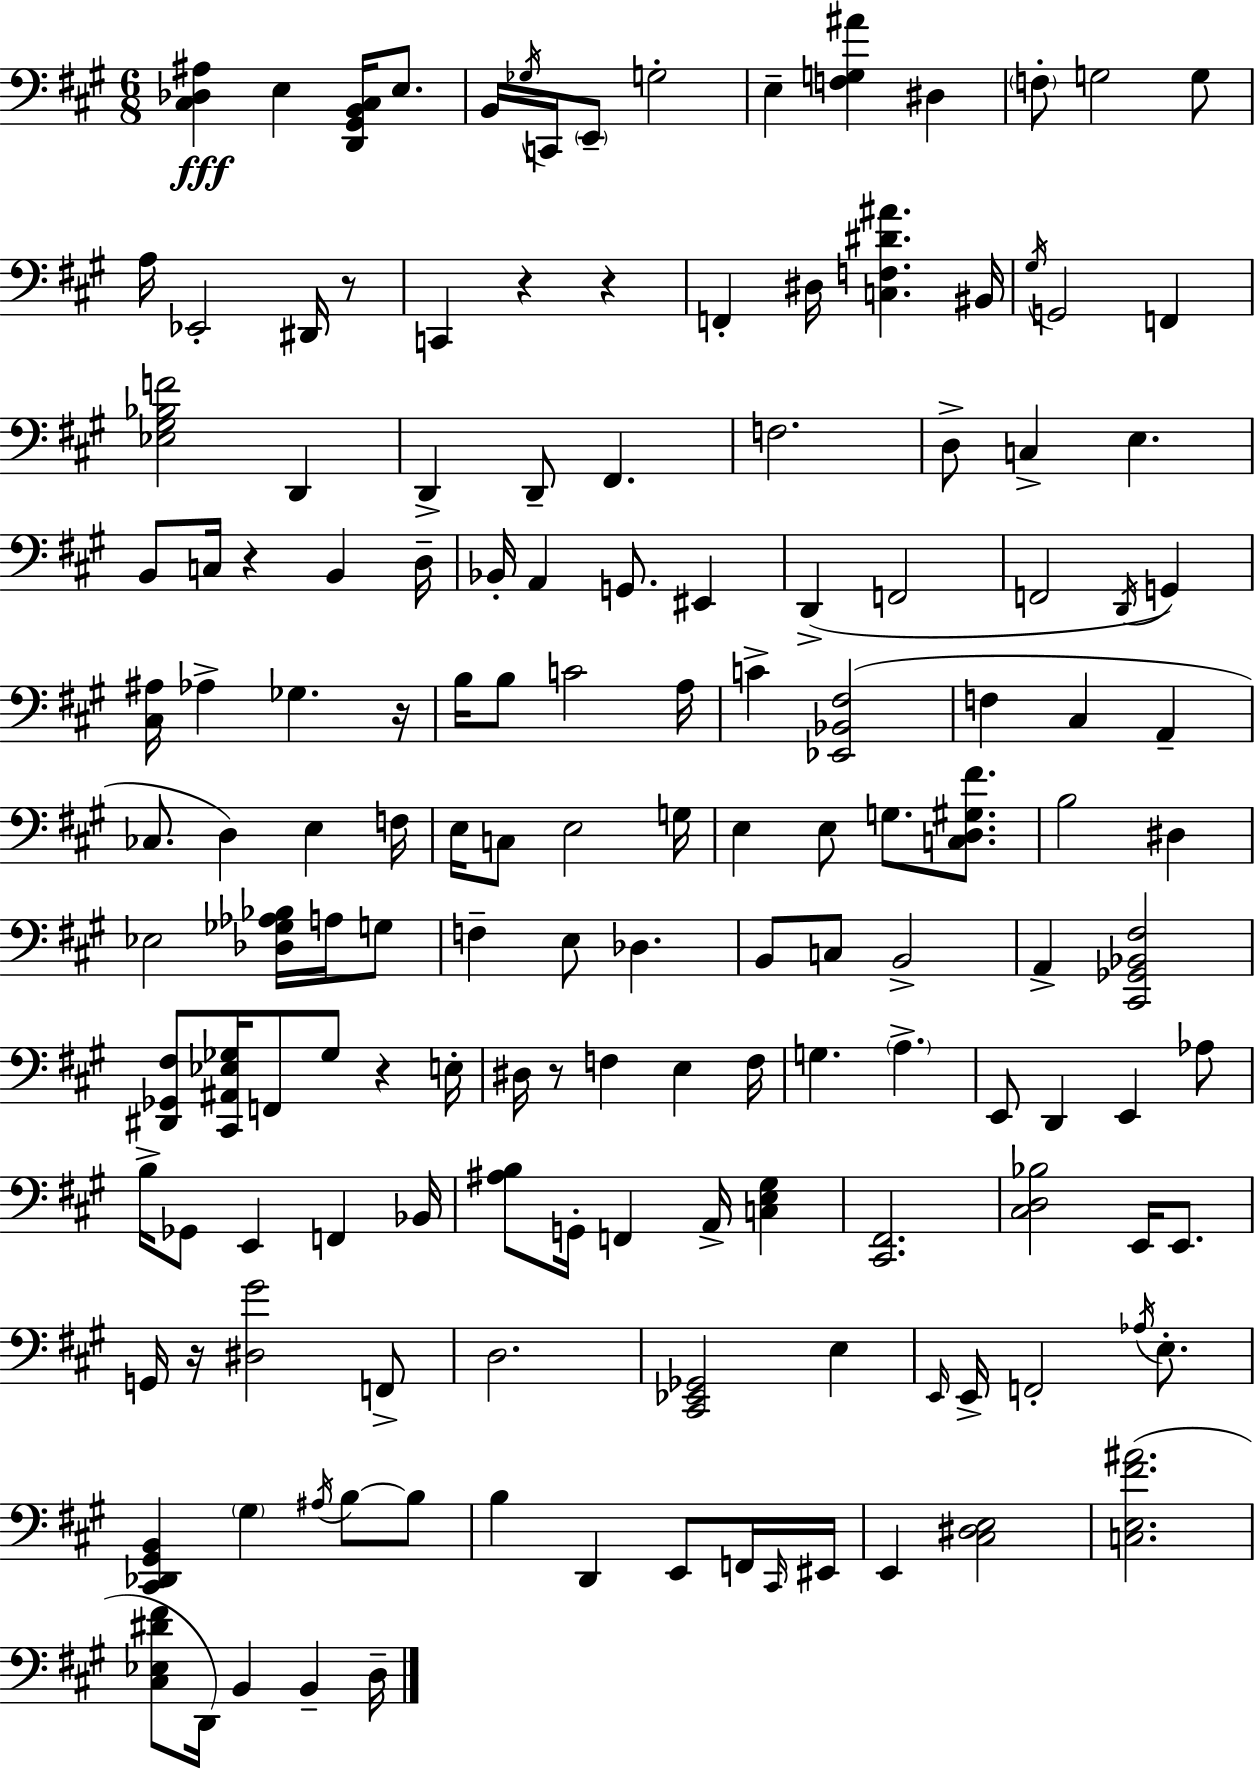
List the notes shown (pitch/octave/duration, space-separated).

[C#3,Db3,A#3]/q E3/q [D2,G#2,B2,C#3]/s E3/e. B2/s {Gb3/s} C2/s E2/e G3/h E3/q [F3,G3,A#4]/q D#3/q F3/e G3/h G3/e A3/s Eb2/h D#2/s R/e C2/q R/q R/q F2/q D#3/s [C3,F3,D#4,A#4]/q. B#2/s {G#3/s} G2/h F2/q [Eb3,G#3,Bb3,F4]/h D2/q D2/q D2/e F#2/q. F3/h. D3/e C3/q E3/q. B2/e C3/s R/q B2/q D3/s Bb2/s A2/q G2/e. E#2/q D2/q F2/h F2/h {D2/s} G2/q [C#3,A#3]/s Ab3/q Gb3/q. R/s B3/s B3/e C4/h A3/s C4/q [Eb2,Bb2,F#3]/h F3/q C#3/q A2/q Cb3/e. D3/q E3/q F3/s E3/s C3/e E3/h G3/s E3/q E3/e G3/e. [C3,D3,G#3,F#4]/e. B3/h D#3/q Eb3/h [Db3,Gb3,Ab3,Bb3]/s A3/s G3/e F3/q E3/e Db3/q. B2/e C3/e B2/h A2/q [C#2,Gb2,Bb2,F#3]/h [D#2,Gb2,F#3]/e [C#2,A#2,Eb3,Gb3]/s F2/e Gb3/e R/q E3/s D#3/s R/e F3/q E3/q F3/s G3/q. A3/q. E2/e D2/q E2/q Ab3/e B3/s Gb2/e E2/q F2/q Bb2/s [A#3,B3]/e G2/s F2/q A2/s [C3,E3,G#3]/q [C#2,F#2]/h. [C#3,D3,Bb3]/h E2/s E2/e. G2/s R/s [D#3,G#4]/h F2/e D3/h. [C#2,Eb2,Gb2]/h E3/q {E2/s} E2/s F2/h {Ab3/s} E3/e. [C#2,Db2,G#2,B2]/q G#3/q {A#3/s} B3/e B3/e B3/q D2/q E2/e F2/s {C#2/s} E#2/s E2/q [C#3,D#3,E3]/h [C3,E3,F#4,A#4]/h. [C#3,Eb3,D#4,F#4]/e D2/s B2/q B2/q D3/s